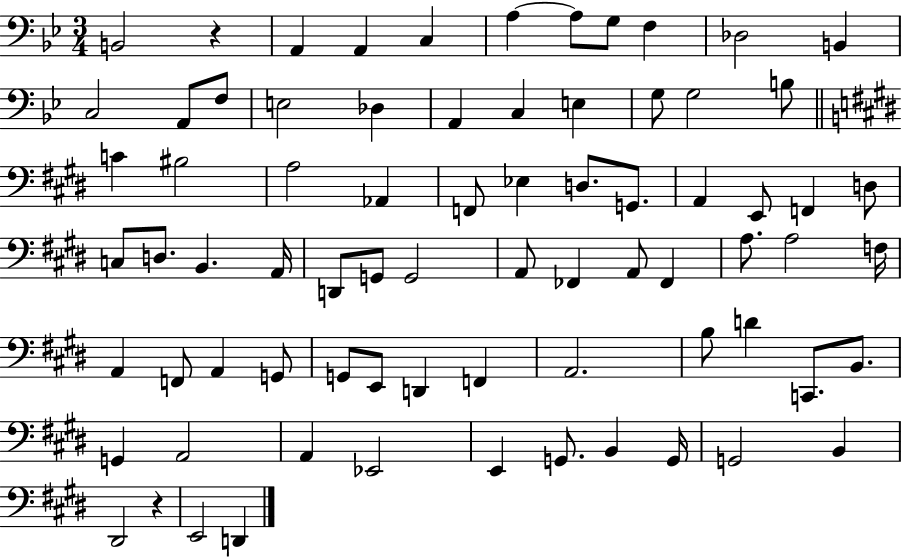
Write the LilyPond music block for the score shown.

{
  \clef bass
  \numericTimeSignature
  \time 3/4
  \key bes \major
  b,2 r4 | a,4 a,4 c4 | a4~ a8 g8 f4 | des2 b,4 | \break c2 a,8 f8 | e2 des4 | a,4 c4 e4 | g8 g2 b8 | \break \bar "||" \break \key e \major c'4 bis2 | a2 aes,4 | f,8 ees4 d8. g,8. | a,4 e,8 f,4 d8 | \break c8 d8. b,4. a,16 | d,8 g,8 g,2 | a,8 fes,4 a,8 fes,4 | a8. a2 f16 | \break a,4 f,8 a,4 g,8 | g,8 e,8 d,4 f,4 | a,2. | b8 d'4 c,8. b,8. | \break g,4 a,2 | a,4 ees,2 | e,4 g,8. b,4 g,16 | g,2 b,4 | \break dis,2 r4 | e,2 d,4 | \bar "|."
}